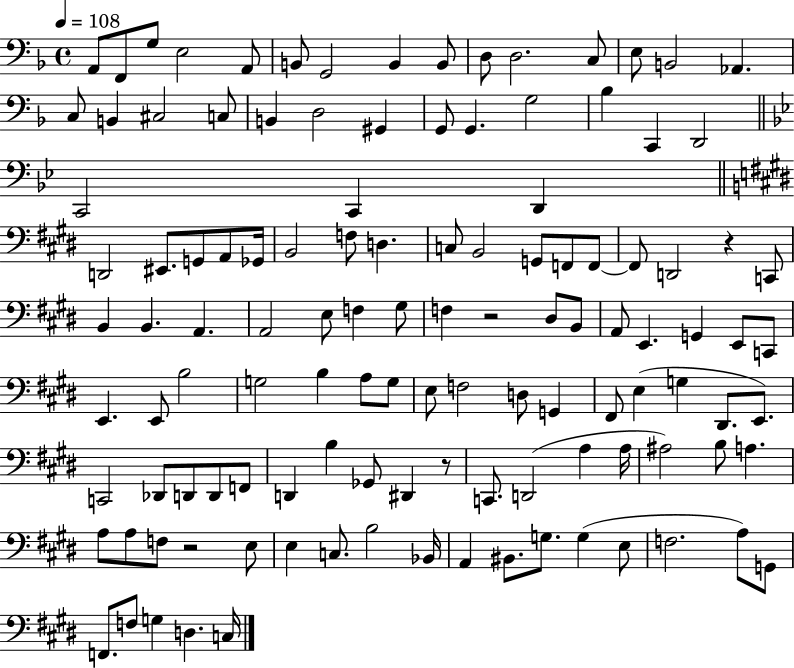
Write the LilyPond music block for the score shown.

{
  \clef bass
  \time 4/4
  \defaultTimeSignature
  \key f \major
  \tempo 4 = 108
  a,8 f,8 g8 e2 a,8 | b,8 g,2 b,4 b,8 | d8 d2. c8 | e8 b,2 aes,4. | \break c8 b,4 cis2 c8 | b,4 d2 gis,4 | g,8 g,4. g2 | bes4 c,4 d,2 | \break \bar "||" \break \key g \minor c,2 c,4 d,4 | \bar "||" \break \key e \major d,2 eis,8. g,8 a,8 ges,16 | b,2 f8 d4. | c8 b,2 g,8 f,8 f,8~ | f,8 d,2 r4 c,8 | \break b,4 b,4. a,4. | a,2 e8 f4 gis8 | f4 r2 dis8 b,8 | a,8 e,4. g,4 e,8 c,8 | \break e,4. e,8 b2 | g2 b4 a8 g8 | e8 f2 d8 g,4 | fis,8 e4( g4 dis,8. e,8.) | \break c,2 des,8 d,8 d,8 f,8 | d,4 b4 ges,8 dis,4 r8 | c,8. d,2( a4 a16 | ais2) b8 a4. | \break a8 a8 f8 r2 e8 | e4 c8. b2 bes,16 | a,4 bis,8. g8. g4( e8 | f2. a8) g,8 | \break f,8. f8 g4 d4. c16 | \bar "|."
}